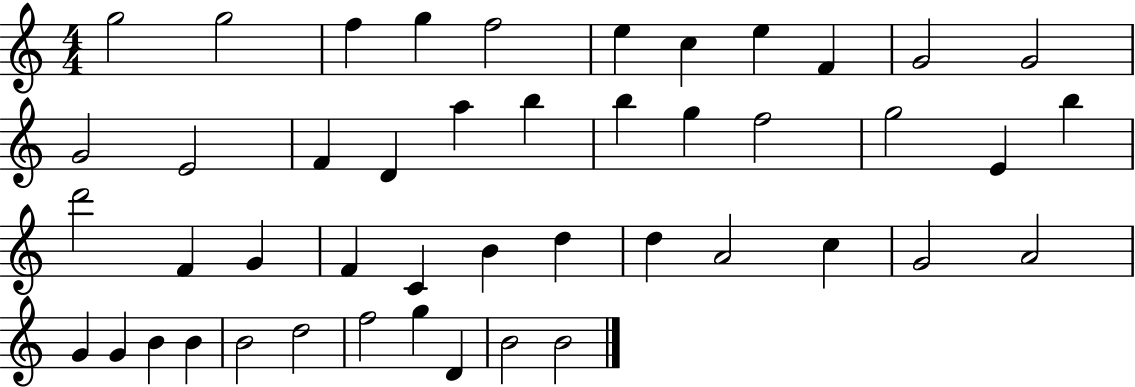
G5/h G5/h F5/q G5/q F5/h E5/q C5/q E5/q F4/q G4/h G4/h G4/h E4/h F4/q D4/q A5/q B5/q B5/q G5/q F5/h G5/h E4/q B5/q D6/h F4/q G4/q F4/q C4/q B4/q D5/q D5/q A4/h C5/q G4/h A4/h G4/q G4/q B4/q B4/q B4/h D5/h F5/h G5/q D4/q B4/h B4/h